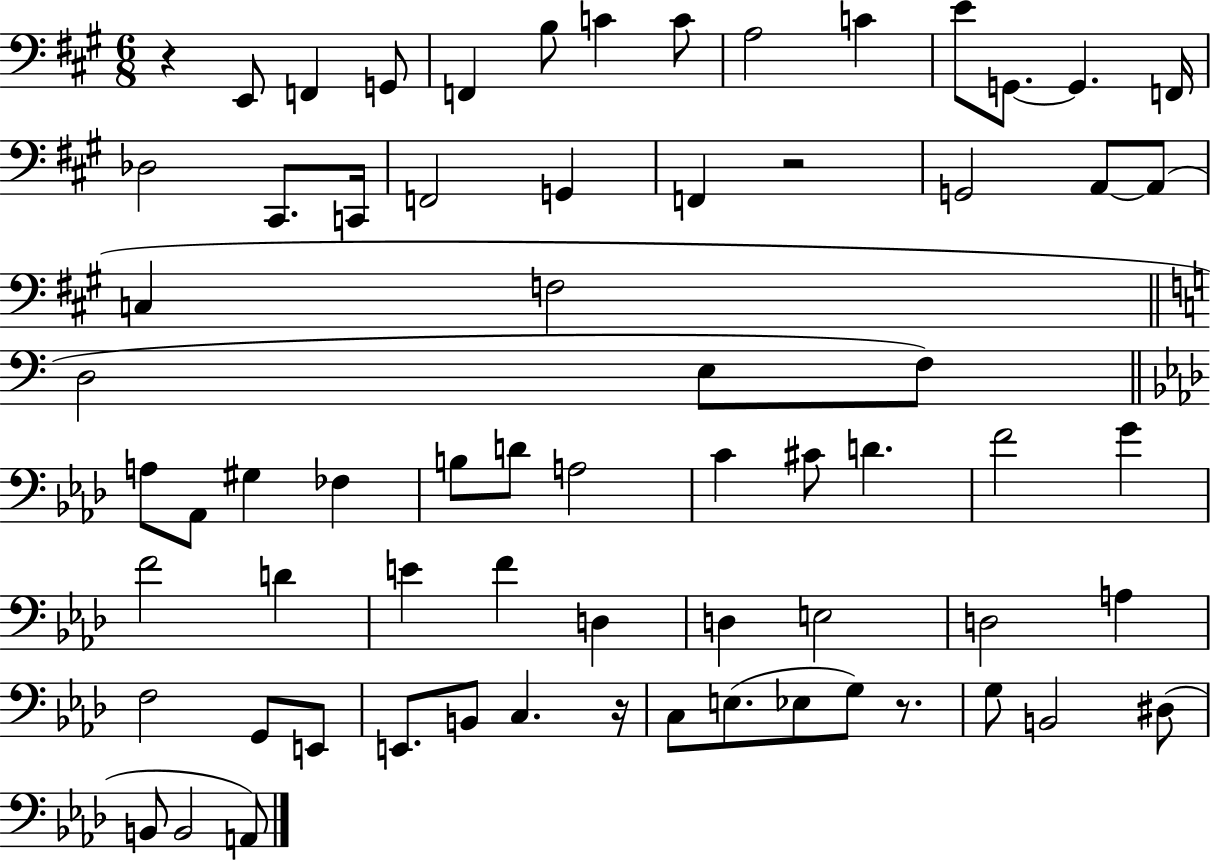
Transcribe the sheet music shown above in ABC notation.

X:1
T:
M:6/8
L:1/8
K:A clef=bass
z2 E,, =F,,2 =G,, | =F,,2 B, =C2 =C | A,4 =C2 | E =G,,3/2- =G,,3 =F,,/2 |
_D,4 C,,3/2 =C,,/2 | =F,,4 =G,,2 | =F,,2 z4 | =G,,4 A,,- (A,, |
=C,2 =F,4 ||
K:C clef=bass
D,4 E, F,) ||
K:Fm clef=bass
=A, _A,, ^G,2 _F,2 | =B, =D =A,4 | C2 ^C =D3 | F4 G2 |
F4 =D2 | =E2 F2 =D,2 | =D,2 =E,4 | =D,4 =A,2 |
F,4 G,, =E,, | =E,,3/2 =B,, C,3 z/2 | C, (=E,3/2 _E, G,) z3/2 | G, =B,,4 (^D, |
=B,, =B,,4 =A,,) |]